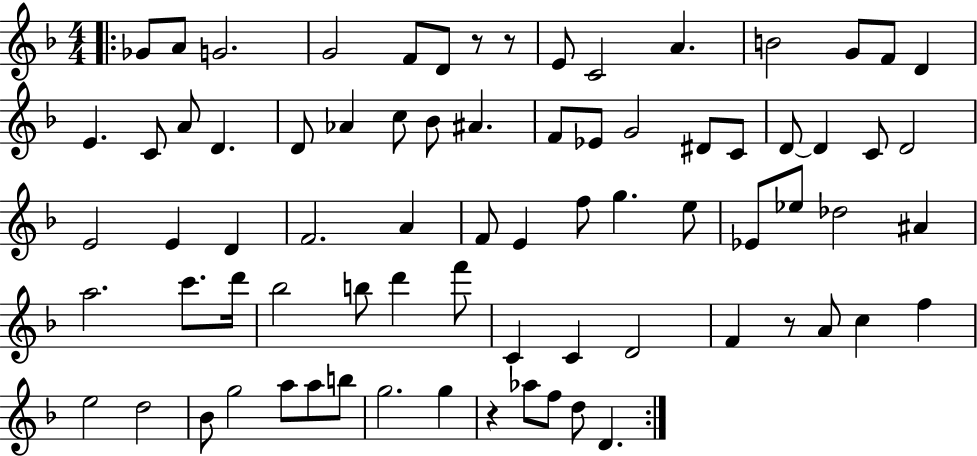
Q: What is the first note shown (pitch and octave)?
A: Gb4